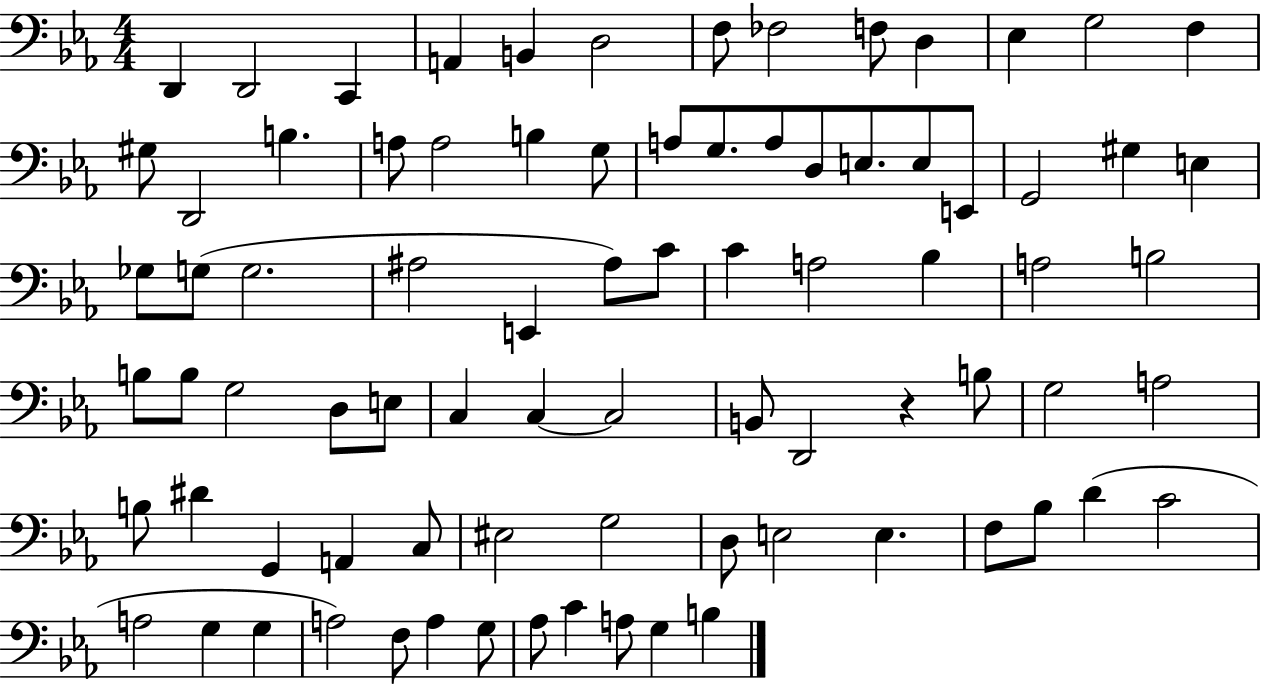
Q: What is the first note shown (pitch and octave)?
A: D2